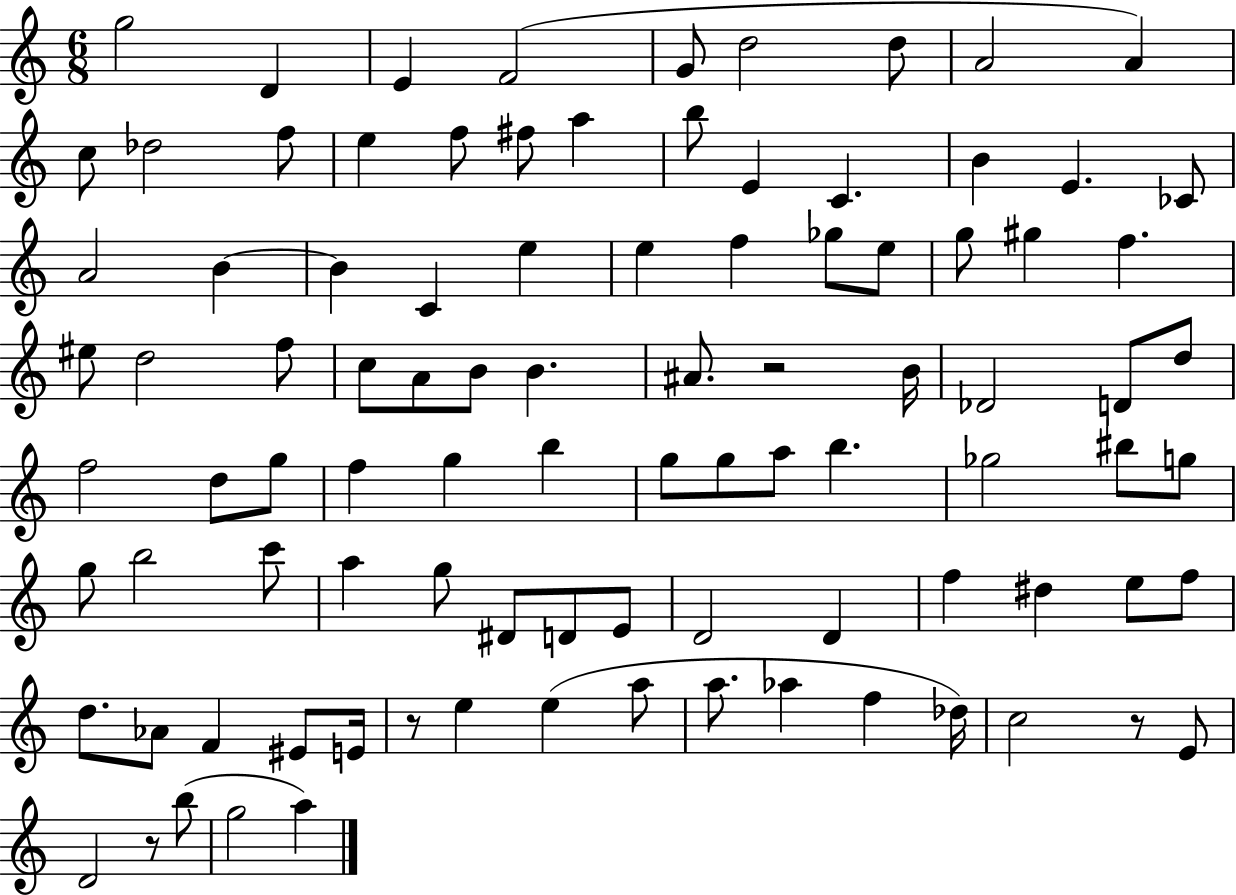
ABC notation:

X:1
T:
M:6/8
L:1/8
K:C
g4 D2 | E2 (F4 | G d4 d | A4 A2) |
c _d4 f | e2 f ^f a2 | b E2 C3 | B2 E3 _C |
A4 B2- | B2 C2 e2 | e2 f2 _g e | g ^g2 f3 |
^e d4 f | c A B B3 | ^A3/2 z4 B/2 | _D4 =D =d |
f4 d g | f2 g2 b2 | g g a b3 | _g4 ^b =g |
g b4 c' | a2 g ^D =D E | D4 D2 | f2 ^d2 e f |
d3/2 _A F2 ^E =E/2 | z e2 (e2 a | a3/2 _a2 f2 _d/2) | c4 z E |
D4 z (b | g4 a2) |]